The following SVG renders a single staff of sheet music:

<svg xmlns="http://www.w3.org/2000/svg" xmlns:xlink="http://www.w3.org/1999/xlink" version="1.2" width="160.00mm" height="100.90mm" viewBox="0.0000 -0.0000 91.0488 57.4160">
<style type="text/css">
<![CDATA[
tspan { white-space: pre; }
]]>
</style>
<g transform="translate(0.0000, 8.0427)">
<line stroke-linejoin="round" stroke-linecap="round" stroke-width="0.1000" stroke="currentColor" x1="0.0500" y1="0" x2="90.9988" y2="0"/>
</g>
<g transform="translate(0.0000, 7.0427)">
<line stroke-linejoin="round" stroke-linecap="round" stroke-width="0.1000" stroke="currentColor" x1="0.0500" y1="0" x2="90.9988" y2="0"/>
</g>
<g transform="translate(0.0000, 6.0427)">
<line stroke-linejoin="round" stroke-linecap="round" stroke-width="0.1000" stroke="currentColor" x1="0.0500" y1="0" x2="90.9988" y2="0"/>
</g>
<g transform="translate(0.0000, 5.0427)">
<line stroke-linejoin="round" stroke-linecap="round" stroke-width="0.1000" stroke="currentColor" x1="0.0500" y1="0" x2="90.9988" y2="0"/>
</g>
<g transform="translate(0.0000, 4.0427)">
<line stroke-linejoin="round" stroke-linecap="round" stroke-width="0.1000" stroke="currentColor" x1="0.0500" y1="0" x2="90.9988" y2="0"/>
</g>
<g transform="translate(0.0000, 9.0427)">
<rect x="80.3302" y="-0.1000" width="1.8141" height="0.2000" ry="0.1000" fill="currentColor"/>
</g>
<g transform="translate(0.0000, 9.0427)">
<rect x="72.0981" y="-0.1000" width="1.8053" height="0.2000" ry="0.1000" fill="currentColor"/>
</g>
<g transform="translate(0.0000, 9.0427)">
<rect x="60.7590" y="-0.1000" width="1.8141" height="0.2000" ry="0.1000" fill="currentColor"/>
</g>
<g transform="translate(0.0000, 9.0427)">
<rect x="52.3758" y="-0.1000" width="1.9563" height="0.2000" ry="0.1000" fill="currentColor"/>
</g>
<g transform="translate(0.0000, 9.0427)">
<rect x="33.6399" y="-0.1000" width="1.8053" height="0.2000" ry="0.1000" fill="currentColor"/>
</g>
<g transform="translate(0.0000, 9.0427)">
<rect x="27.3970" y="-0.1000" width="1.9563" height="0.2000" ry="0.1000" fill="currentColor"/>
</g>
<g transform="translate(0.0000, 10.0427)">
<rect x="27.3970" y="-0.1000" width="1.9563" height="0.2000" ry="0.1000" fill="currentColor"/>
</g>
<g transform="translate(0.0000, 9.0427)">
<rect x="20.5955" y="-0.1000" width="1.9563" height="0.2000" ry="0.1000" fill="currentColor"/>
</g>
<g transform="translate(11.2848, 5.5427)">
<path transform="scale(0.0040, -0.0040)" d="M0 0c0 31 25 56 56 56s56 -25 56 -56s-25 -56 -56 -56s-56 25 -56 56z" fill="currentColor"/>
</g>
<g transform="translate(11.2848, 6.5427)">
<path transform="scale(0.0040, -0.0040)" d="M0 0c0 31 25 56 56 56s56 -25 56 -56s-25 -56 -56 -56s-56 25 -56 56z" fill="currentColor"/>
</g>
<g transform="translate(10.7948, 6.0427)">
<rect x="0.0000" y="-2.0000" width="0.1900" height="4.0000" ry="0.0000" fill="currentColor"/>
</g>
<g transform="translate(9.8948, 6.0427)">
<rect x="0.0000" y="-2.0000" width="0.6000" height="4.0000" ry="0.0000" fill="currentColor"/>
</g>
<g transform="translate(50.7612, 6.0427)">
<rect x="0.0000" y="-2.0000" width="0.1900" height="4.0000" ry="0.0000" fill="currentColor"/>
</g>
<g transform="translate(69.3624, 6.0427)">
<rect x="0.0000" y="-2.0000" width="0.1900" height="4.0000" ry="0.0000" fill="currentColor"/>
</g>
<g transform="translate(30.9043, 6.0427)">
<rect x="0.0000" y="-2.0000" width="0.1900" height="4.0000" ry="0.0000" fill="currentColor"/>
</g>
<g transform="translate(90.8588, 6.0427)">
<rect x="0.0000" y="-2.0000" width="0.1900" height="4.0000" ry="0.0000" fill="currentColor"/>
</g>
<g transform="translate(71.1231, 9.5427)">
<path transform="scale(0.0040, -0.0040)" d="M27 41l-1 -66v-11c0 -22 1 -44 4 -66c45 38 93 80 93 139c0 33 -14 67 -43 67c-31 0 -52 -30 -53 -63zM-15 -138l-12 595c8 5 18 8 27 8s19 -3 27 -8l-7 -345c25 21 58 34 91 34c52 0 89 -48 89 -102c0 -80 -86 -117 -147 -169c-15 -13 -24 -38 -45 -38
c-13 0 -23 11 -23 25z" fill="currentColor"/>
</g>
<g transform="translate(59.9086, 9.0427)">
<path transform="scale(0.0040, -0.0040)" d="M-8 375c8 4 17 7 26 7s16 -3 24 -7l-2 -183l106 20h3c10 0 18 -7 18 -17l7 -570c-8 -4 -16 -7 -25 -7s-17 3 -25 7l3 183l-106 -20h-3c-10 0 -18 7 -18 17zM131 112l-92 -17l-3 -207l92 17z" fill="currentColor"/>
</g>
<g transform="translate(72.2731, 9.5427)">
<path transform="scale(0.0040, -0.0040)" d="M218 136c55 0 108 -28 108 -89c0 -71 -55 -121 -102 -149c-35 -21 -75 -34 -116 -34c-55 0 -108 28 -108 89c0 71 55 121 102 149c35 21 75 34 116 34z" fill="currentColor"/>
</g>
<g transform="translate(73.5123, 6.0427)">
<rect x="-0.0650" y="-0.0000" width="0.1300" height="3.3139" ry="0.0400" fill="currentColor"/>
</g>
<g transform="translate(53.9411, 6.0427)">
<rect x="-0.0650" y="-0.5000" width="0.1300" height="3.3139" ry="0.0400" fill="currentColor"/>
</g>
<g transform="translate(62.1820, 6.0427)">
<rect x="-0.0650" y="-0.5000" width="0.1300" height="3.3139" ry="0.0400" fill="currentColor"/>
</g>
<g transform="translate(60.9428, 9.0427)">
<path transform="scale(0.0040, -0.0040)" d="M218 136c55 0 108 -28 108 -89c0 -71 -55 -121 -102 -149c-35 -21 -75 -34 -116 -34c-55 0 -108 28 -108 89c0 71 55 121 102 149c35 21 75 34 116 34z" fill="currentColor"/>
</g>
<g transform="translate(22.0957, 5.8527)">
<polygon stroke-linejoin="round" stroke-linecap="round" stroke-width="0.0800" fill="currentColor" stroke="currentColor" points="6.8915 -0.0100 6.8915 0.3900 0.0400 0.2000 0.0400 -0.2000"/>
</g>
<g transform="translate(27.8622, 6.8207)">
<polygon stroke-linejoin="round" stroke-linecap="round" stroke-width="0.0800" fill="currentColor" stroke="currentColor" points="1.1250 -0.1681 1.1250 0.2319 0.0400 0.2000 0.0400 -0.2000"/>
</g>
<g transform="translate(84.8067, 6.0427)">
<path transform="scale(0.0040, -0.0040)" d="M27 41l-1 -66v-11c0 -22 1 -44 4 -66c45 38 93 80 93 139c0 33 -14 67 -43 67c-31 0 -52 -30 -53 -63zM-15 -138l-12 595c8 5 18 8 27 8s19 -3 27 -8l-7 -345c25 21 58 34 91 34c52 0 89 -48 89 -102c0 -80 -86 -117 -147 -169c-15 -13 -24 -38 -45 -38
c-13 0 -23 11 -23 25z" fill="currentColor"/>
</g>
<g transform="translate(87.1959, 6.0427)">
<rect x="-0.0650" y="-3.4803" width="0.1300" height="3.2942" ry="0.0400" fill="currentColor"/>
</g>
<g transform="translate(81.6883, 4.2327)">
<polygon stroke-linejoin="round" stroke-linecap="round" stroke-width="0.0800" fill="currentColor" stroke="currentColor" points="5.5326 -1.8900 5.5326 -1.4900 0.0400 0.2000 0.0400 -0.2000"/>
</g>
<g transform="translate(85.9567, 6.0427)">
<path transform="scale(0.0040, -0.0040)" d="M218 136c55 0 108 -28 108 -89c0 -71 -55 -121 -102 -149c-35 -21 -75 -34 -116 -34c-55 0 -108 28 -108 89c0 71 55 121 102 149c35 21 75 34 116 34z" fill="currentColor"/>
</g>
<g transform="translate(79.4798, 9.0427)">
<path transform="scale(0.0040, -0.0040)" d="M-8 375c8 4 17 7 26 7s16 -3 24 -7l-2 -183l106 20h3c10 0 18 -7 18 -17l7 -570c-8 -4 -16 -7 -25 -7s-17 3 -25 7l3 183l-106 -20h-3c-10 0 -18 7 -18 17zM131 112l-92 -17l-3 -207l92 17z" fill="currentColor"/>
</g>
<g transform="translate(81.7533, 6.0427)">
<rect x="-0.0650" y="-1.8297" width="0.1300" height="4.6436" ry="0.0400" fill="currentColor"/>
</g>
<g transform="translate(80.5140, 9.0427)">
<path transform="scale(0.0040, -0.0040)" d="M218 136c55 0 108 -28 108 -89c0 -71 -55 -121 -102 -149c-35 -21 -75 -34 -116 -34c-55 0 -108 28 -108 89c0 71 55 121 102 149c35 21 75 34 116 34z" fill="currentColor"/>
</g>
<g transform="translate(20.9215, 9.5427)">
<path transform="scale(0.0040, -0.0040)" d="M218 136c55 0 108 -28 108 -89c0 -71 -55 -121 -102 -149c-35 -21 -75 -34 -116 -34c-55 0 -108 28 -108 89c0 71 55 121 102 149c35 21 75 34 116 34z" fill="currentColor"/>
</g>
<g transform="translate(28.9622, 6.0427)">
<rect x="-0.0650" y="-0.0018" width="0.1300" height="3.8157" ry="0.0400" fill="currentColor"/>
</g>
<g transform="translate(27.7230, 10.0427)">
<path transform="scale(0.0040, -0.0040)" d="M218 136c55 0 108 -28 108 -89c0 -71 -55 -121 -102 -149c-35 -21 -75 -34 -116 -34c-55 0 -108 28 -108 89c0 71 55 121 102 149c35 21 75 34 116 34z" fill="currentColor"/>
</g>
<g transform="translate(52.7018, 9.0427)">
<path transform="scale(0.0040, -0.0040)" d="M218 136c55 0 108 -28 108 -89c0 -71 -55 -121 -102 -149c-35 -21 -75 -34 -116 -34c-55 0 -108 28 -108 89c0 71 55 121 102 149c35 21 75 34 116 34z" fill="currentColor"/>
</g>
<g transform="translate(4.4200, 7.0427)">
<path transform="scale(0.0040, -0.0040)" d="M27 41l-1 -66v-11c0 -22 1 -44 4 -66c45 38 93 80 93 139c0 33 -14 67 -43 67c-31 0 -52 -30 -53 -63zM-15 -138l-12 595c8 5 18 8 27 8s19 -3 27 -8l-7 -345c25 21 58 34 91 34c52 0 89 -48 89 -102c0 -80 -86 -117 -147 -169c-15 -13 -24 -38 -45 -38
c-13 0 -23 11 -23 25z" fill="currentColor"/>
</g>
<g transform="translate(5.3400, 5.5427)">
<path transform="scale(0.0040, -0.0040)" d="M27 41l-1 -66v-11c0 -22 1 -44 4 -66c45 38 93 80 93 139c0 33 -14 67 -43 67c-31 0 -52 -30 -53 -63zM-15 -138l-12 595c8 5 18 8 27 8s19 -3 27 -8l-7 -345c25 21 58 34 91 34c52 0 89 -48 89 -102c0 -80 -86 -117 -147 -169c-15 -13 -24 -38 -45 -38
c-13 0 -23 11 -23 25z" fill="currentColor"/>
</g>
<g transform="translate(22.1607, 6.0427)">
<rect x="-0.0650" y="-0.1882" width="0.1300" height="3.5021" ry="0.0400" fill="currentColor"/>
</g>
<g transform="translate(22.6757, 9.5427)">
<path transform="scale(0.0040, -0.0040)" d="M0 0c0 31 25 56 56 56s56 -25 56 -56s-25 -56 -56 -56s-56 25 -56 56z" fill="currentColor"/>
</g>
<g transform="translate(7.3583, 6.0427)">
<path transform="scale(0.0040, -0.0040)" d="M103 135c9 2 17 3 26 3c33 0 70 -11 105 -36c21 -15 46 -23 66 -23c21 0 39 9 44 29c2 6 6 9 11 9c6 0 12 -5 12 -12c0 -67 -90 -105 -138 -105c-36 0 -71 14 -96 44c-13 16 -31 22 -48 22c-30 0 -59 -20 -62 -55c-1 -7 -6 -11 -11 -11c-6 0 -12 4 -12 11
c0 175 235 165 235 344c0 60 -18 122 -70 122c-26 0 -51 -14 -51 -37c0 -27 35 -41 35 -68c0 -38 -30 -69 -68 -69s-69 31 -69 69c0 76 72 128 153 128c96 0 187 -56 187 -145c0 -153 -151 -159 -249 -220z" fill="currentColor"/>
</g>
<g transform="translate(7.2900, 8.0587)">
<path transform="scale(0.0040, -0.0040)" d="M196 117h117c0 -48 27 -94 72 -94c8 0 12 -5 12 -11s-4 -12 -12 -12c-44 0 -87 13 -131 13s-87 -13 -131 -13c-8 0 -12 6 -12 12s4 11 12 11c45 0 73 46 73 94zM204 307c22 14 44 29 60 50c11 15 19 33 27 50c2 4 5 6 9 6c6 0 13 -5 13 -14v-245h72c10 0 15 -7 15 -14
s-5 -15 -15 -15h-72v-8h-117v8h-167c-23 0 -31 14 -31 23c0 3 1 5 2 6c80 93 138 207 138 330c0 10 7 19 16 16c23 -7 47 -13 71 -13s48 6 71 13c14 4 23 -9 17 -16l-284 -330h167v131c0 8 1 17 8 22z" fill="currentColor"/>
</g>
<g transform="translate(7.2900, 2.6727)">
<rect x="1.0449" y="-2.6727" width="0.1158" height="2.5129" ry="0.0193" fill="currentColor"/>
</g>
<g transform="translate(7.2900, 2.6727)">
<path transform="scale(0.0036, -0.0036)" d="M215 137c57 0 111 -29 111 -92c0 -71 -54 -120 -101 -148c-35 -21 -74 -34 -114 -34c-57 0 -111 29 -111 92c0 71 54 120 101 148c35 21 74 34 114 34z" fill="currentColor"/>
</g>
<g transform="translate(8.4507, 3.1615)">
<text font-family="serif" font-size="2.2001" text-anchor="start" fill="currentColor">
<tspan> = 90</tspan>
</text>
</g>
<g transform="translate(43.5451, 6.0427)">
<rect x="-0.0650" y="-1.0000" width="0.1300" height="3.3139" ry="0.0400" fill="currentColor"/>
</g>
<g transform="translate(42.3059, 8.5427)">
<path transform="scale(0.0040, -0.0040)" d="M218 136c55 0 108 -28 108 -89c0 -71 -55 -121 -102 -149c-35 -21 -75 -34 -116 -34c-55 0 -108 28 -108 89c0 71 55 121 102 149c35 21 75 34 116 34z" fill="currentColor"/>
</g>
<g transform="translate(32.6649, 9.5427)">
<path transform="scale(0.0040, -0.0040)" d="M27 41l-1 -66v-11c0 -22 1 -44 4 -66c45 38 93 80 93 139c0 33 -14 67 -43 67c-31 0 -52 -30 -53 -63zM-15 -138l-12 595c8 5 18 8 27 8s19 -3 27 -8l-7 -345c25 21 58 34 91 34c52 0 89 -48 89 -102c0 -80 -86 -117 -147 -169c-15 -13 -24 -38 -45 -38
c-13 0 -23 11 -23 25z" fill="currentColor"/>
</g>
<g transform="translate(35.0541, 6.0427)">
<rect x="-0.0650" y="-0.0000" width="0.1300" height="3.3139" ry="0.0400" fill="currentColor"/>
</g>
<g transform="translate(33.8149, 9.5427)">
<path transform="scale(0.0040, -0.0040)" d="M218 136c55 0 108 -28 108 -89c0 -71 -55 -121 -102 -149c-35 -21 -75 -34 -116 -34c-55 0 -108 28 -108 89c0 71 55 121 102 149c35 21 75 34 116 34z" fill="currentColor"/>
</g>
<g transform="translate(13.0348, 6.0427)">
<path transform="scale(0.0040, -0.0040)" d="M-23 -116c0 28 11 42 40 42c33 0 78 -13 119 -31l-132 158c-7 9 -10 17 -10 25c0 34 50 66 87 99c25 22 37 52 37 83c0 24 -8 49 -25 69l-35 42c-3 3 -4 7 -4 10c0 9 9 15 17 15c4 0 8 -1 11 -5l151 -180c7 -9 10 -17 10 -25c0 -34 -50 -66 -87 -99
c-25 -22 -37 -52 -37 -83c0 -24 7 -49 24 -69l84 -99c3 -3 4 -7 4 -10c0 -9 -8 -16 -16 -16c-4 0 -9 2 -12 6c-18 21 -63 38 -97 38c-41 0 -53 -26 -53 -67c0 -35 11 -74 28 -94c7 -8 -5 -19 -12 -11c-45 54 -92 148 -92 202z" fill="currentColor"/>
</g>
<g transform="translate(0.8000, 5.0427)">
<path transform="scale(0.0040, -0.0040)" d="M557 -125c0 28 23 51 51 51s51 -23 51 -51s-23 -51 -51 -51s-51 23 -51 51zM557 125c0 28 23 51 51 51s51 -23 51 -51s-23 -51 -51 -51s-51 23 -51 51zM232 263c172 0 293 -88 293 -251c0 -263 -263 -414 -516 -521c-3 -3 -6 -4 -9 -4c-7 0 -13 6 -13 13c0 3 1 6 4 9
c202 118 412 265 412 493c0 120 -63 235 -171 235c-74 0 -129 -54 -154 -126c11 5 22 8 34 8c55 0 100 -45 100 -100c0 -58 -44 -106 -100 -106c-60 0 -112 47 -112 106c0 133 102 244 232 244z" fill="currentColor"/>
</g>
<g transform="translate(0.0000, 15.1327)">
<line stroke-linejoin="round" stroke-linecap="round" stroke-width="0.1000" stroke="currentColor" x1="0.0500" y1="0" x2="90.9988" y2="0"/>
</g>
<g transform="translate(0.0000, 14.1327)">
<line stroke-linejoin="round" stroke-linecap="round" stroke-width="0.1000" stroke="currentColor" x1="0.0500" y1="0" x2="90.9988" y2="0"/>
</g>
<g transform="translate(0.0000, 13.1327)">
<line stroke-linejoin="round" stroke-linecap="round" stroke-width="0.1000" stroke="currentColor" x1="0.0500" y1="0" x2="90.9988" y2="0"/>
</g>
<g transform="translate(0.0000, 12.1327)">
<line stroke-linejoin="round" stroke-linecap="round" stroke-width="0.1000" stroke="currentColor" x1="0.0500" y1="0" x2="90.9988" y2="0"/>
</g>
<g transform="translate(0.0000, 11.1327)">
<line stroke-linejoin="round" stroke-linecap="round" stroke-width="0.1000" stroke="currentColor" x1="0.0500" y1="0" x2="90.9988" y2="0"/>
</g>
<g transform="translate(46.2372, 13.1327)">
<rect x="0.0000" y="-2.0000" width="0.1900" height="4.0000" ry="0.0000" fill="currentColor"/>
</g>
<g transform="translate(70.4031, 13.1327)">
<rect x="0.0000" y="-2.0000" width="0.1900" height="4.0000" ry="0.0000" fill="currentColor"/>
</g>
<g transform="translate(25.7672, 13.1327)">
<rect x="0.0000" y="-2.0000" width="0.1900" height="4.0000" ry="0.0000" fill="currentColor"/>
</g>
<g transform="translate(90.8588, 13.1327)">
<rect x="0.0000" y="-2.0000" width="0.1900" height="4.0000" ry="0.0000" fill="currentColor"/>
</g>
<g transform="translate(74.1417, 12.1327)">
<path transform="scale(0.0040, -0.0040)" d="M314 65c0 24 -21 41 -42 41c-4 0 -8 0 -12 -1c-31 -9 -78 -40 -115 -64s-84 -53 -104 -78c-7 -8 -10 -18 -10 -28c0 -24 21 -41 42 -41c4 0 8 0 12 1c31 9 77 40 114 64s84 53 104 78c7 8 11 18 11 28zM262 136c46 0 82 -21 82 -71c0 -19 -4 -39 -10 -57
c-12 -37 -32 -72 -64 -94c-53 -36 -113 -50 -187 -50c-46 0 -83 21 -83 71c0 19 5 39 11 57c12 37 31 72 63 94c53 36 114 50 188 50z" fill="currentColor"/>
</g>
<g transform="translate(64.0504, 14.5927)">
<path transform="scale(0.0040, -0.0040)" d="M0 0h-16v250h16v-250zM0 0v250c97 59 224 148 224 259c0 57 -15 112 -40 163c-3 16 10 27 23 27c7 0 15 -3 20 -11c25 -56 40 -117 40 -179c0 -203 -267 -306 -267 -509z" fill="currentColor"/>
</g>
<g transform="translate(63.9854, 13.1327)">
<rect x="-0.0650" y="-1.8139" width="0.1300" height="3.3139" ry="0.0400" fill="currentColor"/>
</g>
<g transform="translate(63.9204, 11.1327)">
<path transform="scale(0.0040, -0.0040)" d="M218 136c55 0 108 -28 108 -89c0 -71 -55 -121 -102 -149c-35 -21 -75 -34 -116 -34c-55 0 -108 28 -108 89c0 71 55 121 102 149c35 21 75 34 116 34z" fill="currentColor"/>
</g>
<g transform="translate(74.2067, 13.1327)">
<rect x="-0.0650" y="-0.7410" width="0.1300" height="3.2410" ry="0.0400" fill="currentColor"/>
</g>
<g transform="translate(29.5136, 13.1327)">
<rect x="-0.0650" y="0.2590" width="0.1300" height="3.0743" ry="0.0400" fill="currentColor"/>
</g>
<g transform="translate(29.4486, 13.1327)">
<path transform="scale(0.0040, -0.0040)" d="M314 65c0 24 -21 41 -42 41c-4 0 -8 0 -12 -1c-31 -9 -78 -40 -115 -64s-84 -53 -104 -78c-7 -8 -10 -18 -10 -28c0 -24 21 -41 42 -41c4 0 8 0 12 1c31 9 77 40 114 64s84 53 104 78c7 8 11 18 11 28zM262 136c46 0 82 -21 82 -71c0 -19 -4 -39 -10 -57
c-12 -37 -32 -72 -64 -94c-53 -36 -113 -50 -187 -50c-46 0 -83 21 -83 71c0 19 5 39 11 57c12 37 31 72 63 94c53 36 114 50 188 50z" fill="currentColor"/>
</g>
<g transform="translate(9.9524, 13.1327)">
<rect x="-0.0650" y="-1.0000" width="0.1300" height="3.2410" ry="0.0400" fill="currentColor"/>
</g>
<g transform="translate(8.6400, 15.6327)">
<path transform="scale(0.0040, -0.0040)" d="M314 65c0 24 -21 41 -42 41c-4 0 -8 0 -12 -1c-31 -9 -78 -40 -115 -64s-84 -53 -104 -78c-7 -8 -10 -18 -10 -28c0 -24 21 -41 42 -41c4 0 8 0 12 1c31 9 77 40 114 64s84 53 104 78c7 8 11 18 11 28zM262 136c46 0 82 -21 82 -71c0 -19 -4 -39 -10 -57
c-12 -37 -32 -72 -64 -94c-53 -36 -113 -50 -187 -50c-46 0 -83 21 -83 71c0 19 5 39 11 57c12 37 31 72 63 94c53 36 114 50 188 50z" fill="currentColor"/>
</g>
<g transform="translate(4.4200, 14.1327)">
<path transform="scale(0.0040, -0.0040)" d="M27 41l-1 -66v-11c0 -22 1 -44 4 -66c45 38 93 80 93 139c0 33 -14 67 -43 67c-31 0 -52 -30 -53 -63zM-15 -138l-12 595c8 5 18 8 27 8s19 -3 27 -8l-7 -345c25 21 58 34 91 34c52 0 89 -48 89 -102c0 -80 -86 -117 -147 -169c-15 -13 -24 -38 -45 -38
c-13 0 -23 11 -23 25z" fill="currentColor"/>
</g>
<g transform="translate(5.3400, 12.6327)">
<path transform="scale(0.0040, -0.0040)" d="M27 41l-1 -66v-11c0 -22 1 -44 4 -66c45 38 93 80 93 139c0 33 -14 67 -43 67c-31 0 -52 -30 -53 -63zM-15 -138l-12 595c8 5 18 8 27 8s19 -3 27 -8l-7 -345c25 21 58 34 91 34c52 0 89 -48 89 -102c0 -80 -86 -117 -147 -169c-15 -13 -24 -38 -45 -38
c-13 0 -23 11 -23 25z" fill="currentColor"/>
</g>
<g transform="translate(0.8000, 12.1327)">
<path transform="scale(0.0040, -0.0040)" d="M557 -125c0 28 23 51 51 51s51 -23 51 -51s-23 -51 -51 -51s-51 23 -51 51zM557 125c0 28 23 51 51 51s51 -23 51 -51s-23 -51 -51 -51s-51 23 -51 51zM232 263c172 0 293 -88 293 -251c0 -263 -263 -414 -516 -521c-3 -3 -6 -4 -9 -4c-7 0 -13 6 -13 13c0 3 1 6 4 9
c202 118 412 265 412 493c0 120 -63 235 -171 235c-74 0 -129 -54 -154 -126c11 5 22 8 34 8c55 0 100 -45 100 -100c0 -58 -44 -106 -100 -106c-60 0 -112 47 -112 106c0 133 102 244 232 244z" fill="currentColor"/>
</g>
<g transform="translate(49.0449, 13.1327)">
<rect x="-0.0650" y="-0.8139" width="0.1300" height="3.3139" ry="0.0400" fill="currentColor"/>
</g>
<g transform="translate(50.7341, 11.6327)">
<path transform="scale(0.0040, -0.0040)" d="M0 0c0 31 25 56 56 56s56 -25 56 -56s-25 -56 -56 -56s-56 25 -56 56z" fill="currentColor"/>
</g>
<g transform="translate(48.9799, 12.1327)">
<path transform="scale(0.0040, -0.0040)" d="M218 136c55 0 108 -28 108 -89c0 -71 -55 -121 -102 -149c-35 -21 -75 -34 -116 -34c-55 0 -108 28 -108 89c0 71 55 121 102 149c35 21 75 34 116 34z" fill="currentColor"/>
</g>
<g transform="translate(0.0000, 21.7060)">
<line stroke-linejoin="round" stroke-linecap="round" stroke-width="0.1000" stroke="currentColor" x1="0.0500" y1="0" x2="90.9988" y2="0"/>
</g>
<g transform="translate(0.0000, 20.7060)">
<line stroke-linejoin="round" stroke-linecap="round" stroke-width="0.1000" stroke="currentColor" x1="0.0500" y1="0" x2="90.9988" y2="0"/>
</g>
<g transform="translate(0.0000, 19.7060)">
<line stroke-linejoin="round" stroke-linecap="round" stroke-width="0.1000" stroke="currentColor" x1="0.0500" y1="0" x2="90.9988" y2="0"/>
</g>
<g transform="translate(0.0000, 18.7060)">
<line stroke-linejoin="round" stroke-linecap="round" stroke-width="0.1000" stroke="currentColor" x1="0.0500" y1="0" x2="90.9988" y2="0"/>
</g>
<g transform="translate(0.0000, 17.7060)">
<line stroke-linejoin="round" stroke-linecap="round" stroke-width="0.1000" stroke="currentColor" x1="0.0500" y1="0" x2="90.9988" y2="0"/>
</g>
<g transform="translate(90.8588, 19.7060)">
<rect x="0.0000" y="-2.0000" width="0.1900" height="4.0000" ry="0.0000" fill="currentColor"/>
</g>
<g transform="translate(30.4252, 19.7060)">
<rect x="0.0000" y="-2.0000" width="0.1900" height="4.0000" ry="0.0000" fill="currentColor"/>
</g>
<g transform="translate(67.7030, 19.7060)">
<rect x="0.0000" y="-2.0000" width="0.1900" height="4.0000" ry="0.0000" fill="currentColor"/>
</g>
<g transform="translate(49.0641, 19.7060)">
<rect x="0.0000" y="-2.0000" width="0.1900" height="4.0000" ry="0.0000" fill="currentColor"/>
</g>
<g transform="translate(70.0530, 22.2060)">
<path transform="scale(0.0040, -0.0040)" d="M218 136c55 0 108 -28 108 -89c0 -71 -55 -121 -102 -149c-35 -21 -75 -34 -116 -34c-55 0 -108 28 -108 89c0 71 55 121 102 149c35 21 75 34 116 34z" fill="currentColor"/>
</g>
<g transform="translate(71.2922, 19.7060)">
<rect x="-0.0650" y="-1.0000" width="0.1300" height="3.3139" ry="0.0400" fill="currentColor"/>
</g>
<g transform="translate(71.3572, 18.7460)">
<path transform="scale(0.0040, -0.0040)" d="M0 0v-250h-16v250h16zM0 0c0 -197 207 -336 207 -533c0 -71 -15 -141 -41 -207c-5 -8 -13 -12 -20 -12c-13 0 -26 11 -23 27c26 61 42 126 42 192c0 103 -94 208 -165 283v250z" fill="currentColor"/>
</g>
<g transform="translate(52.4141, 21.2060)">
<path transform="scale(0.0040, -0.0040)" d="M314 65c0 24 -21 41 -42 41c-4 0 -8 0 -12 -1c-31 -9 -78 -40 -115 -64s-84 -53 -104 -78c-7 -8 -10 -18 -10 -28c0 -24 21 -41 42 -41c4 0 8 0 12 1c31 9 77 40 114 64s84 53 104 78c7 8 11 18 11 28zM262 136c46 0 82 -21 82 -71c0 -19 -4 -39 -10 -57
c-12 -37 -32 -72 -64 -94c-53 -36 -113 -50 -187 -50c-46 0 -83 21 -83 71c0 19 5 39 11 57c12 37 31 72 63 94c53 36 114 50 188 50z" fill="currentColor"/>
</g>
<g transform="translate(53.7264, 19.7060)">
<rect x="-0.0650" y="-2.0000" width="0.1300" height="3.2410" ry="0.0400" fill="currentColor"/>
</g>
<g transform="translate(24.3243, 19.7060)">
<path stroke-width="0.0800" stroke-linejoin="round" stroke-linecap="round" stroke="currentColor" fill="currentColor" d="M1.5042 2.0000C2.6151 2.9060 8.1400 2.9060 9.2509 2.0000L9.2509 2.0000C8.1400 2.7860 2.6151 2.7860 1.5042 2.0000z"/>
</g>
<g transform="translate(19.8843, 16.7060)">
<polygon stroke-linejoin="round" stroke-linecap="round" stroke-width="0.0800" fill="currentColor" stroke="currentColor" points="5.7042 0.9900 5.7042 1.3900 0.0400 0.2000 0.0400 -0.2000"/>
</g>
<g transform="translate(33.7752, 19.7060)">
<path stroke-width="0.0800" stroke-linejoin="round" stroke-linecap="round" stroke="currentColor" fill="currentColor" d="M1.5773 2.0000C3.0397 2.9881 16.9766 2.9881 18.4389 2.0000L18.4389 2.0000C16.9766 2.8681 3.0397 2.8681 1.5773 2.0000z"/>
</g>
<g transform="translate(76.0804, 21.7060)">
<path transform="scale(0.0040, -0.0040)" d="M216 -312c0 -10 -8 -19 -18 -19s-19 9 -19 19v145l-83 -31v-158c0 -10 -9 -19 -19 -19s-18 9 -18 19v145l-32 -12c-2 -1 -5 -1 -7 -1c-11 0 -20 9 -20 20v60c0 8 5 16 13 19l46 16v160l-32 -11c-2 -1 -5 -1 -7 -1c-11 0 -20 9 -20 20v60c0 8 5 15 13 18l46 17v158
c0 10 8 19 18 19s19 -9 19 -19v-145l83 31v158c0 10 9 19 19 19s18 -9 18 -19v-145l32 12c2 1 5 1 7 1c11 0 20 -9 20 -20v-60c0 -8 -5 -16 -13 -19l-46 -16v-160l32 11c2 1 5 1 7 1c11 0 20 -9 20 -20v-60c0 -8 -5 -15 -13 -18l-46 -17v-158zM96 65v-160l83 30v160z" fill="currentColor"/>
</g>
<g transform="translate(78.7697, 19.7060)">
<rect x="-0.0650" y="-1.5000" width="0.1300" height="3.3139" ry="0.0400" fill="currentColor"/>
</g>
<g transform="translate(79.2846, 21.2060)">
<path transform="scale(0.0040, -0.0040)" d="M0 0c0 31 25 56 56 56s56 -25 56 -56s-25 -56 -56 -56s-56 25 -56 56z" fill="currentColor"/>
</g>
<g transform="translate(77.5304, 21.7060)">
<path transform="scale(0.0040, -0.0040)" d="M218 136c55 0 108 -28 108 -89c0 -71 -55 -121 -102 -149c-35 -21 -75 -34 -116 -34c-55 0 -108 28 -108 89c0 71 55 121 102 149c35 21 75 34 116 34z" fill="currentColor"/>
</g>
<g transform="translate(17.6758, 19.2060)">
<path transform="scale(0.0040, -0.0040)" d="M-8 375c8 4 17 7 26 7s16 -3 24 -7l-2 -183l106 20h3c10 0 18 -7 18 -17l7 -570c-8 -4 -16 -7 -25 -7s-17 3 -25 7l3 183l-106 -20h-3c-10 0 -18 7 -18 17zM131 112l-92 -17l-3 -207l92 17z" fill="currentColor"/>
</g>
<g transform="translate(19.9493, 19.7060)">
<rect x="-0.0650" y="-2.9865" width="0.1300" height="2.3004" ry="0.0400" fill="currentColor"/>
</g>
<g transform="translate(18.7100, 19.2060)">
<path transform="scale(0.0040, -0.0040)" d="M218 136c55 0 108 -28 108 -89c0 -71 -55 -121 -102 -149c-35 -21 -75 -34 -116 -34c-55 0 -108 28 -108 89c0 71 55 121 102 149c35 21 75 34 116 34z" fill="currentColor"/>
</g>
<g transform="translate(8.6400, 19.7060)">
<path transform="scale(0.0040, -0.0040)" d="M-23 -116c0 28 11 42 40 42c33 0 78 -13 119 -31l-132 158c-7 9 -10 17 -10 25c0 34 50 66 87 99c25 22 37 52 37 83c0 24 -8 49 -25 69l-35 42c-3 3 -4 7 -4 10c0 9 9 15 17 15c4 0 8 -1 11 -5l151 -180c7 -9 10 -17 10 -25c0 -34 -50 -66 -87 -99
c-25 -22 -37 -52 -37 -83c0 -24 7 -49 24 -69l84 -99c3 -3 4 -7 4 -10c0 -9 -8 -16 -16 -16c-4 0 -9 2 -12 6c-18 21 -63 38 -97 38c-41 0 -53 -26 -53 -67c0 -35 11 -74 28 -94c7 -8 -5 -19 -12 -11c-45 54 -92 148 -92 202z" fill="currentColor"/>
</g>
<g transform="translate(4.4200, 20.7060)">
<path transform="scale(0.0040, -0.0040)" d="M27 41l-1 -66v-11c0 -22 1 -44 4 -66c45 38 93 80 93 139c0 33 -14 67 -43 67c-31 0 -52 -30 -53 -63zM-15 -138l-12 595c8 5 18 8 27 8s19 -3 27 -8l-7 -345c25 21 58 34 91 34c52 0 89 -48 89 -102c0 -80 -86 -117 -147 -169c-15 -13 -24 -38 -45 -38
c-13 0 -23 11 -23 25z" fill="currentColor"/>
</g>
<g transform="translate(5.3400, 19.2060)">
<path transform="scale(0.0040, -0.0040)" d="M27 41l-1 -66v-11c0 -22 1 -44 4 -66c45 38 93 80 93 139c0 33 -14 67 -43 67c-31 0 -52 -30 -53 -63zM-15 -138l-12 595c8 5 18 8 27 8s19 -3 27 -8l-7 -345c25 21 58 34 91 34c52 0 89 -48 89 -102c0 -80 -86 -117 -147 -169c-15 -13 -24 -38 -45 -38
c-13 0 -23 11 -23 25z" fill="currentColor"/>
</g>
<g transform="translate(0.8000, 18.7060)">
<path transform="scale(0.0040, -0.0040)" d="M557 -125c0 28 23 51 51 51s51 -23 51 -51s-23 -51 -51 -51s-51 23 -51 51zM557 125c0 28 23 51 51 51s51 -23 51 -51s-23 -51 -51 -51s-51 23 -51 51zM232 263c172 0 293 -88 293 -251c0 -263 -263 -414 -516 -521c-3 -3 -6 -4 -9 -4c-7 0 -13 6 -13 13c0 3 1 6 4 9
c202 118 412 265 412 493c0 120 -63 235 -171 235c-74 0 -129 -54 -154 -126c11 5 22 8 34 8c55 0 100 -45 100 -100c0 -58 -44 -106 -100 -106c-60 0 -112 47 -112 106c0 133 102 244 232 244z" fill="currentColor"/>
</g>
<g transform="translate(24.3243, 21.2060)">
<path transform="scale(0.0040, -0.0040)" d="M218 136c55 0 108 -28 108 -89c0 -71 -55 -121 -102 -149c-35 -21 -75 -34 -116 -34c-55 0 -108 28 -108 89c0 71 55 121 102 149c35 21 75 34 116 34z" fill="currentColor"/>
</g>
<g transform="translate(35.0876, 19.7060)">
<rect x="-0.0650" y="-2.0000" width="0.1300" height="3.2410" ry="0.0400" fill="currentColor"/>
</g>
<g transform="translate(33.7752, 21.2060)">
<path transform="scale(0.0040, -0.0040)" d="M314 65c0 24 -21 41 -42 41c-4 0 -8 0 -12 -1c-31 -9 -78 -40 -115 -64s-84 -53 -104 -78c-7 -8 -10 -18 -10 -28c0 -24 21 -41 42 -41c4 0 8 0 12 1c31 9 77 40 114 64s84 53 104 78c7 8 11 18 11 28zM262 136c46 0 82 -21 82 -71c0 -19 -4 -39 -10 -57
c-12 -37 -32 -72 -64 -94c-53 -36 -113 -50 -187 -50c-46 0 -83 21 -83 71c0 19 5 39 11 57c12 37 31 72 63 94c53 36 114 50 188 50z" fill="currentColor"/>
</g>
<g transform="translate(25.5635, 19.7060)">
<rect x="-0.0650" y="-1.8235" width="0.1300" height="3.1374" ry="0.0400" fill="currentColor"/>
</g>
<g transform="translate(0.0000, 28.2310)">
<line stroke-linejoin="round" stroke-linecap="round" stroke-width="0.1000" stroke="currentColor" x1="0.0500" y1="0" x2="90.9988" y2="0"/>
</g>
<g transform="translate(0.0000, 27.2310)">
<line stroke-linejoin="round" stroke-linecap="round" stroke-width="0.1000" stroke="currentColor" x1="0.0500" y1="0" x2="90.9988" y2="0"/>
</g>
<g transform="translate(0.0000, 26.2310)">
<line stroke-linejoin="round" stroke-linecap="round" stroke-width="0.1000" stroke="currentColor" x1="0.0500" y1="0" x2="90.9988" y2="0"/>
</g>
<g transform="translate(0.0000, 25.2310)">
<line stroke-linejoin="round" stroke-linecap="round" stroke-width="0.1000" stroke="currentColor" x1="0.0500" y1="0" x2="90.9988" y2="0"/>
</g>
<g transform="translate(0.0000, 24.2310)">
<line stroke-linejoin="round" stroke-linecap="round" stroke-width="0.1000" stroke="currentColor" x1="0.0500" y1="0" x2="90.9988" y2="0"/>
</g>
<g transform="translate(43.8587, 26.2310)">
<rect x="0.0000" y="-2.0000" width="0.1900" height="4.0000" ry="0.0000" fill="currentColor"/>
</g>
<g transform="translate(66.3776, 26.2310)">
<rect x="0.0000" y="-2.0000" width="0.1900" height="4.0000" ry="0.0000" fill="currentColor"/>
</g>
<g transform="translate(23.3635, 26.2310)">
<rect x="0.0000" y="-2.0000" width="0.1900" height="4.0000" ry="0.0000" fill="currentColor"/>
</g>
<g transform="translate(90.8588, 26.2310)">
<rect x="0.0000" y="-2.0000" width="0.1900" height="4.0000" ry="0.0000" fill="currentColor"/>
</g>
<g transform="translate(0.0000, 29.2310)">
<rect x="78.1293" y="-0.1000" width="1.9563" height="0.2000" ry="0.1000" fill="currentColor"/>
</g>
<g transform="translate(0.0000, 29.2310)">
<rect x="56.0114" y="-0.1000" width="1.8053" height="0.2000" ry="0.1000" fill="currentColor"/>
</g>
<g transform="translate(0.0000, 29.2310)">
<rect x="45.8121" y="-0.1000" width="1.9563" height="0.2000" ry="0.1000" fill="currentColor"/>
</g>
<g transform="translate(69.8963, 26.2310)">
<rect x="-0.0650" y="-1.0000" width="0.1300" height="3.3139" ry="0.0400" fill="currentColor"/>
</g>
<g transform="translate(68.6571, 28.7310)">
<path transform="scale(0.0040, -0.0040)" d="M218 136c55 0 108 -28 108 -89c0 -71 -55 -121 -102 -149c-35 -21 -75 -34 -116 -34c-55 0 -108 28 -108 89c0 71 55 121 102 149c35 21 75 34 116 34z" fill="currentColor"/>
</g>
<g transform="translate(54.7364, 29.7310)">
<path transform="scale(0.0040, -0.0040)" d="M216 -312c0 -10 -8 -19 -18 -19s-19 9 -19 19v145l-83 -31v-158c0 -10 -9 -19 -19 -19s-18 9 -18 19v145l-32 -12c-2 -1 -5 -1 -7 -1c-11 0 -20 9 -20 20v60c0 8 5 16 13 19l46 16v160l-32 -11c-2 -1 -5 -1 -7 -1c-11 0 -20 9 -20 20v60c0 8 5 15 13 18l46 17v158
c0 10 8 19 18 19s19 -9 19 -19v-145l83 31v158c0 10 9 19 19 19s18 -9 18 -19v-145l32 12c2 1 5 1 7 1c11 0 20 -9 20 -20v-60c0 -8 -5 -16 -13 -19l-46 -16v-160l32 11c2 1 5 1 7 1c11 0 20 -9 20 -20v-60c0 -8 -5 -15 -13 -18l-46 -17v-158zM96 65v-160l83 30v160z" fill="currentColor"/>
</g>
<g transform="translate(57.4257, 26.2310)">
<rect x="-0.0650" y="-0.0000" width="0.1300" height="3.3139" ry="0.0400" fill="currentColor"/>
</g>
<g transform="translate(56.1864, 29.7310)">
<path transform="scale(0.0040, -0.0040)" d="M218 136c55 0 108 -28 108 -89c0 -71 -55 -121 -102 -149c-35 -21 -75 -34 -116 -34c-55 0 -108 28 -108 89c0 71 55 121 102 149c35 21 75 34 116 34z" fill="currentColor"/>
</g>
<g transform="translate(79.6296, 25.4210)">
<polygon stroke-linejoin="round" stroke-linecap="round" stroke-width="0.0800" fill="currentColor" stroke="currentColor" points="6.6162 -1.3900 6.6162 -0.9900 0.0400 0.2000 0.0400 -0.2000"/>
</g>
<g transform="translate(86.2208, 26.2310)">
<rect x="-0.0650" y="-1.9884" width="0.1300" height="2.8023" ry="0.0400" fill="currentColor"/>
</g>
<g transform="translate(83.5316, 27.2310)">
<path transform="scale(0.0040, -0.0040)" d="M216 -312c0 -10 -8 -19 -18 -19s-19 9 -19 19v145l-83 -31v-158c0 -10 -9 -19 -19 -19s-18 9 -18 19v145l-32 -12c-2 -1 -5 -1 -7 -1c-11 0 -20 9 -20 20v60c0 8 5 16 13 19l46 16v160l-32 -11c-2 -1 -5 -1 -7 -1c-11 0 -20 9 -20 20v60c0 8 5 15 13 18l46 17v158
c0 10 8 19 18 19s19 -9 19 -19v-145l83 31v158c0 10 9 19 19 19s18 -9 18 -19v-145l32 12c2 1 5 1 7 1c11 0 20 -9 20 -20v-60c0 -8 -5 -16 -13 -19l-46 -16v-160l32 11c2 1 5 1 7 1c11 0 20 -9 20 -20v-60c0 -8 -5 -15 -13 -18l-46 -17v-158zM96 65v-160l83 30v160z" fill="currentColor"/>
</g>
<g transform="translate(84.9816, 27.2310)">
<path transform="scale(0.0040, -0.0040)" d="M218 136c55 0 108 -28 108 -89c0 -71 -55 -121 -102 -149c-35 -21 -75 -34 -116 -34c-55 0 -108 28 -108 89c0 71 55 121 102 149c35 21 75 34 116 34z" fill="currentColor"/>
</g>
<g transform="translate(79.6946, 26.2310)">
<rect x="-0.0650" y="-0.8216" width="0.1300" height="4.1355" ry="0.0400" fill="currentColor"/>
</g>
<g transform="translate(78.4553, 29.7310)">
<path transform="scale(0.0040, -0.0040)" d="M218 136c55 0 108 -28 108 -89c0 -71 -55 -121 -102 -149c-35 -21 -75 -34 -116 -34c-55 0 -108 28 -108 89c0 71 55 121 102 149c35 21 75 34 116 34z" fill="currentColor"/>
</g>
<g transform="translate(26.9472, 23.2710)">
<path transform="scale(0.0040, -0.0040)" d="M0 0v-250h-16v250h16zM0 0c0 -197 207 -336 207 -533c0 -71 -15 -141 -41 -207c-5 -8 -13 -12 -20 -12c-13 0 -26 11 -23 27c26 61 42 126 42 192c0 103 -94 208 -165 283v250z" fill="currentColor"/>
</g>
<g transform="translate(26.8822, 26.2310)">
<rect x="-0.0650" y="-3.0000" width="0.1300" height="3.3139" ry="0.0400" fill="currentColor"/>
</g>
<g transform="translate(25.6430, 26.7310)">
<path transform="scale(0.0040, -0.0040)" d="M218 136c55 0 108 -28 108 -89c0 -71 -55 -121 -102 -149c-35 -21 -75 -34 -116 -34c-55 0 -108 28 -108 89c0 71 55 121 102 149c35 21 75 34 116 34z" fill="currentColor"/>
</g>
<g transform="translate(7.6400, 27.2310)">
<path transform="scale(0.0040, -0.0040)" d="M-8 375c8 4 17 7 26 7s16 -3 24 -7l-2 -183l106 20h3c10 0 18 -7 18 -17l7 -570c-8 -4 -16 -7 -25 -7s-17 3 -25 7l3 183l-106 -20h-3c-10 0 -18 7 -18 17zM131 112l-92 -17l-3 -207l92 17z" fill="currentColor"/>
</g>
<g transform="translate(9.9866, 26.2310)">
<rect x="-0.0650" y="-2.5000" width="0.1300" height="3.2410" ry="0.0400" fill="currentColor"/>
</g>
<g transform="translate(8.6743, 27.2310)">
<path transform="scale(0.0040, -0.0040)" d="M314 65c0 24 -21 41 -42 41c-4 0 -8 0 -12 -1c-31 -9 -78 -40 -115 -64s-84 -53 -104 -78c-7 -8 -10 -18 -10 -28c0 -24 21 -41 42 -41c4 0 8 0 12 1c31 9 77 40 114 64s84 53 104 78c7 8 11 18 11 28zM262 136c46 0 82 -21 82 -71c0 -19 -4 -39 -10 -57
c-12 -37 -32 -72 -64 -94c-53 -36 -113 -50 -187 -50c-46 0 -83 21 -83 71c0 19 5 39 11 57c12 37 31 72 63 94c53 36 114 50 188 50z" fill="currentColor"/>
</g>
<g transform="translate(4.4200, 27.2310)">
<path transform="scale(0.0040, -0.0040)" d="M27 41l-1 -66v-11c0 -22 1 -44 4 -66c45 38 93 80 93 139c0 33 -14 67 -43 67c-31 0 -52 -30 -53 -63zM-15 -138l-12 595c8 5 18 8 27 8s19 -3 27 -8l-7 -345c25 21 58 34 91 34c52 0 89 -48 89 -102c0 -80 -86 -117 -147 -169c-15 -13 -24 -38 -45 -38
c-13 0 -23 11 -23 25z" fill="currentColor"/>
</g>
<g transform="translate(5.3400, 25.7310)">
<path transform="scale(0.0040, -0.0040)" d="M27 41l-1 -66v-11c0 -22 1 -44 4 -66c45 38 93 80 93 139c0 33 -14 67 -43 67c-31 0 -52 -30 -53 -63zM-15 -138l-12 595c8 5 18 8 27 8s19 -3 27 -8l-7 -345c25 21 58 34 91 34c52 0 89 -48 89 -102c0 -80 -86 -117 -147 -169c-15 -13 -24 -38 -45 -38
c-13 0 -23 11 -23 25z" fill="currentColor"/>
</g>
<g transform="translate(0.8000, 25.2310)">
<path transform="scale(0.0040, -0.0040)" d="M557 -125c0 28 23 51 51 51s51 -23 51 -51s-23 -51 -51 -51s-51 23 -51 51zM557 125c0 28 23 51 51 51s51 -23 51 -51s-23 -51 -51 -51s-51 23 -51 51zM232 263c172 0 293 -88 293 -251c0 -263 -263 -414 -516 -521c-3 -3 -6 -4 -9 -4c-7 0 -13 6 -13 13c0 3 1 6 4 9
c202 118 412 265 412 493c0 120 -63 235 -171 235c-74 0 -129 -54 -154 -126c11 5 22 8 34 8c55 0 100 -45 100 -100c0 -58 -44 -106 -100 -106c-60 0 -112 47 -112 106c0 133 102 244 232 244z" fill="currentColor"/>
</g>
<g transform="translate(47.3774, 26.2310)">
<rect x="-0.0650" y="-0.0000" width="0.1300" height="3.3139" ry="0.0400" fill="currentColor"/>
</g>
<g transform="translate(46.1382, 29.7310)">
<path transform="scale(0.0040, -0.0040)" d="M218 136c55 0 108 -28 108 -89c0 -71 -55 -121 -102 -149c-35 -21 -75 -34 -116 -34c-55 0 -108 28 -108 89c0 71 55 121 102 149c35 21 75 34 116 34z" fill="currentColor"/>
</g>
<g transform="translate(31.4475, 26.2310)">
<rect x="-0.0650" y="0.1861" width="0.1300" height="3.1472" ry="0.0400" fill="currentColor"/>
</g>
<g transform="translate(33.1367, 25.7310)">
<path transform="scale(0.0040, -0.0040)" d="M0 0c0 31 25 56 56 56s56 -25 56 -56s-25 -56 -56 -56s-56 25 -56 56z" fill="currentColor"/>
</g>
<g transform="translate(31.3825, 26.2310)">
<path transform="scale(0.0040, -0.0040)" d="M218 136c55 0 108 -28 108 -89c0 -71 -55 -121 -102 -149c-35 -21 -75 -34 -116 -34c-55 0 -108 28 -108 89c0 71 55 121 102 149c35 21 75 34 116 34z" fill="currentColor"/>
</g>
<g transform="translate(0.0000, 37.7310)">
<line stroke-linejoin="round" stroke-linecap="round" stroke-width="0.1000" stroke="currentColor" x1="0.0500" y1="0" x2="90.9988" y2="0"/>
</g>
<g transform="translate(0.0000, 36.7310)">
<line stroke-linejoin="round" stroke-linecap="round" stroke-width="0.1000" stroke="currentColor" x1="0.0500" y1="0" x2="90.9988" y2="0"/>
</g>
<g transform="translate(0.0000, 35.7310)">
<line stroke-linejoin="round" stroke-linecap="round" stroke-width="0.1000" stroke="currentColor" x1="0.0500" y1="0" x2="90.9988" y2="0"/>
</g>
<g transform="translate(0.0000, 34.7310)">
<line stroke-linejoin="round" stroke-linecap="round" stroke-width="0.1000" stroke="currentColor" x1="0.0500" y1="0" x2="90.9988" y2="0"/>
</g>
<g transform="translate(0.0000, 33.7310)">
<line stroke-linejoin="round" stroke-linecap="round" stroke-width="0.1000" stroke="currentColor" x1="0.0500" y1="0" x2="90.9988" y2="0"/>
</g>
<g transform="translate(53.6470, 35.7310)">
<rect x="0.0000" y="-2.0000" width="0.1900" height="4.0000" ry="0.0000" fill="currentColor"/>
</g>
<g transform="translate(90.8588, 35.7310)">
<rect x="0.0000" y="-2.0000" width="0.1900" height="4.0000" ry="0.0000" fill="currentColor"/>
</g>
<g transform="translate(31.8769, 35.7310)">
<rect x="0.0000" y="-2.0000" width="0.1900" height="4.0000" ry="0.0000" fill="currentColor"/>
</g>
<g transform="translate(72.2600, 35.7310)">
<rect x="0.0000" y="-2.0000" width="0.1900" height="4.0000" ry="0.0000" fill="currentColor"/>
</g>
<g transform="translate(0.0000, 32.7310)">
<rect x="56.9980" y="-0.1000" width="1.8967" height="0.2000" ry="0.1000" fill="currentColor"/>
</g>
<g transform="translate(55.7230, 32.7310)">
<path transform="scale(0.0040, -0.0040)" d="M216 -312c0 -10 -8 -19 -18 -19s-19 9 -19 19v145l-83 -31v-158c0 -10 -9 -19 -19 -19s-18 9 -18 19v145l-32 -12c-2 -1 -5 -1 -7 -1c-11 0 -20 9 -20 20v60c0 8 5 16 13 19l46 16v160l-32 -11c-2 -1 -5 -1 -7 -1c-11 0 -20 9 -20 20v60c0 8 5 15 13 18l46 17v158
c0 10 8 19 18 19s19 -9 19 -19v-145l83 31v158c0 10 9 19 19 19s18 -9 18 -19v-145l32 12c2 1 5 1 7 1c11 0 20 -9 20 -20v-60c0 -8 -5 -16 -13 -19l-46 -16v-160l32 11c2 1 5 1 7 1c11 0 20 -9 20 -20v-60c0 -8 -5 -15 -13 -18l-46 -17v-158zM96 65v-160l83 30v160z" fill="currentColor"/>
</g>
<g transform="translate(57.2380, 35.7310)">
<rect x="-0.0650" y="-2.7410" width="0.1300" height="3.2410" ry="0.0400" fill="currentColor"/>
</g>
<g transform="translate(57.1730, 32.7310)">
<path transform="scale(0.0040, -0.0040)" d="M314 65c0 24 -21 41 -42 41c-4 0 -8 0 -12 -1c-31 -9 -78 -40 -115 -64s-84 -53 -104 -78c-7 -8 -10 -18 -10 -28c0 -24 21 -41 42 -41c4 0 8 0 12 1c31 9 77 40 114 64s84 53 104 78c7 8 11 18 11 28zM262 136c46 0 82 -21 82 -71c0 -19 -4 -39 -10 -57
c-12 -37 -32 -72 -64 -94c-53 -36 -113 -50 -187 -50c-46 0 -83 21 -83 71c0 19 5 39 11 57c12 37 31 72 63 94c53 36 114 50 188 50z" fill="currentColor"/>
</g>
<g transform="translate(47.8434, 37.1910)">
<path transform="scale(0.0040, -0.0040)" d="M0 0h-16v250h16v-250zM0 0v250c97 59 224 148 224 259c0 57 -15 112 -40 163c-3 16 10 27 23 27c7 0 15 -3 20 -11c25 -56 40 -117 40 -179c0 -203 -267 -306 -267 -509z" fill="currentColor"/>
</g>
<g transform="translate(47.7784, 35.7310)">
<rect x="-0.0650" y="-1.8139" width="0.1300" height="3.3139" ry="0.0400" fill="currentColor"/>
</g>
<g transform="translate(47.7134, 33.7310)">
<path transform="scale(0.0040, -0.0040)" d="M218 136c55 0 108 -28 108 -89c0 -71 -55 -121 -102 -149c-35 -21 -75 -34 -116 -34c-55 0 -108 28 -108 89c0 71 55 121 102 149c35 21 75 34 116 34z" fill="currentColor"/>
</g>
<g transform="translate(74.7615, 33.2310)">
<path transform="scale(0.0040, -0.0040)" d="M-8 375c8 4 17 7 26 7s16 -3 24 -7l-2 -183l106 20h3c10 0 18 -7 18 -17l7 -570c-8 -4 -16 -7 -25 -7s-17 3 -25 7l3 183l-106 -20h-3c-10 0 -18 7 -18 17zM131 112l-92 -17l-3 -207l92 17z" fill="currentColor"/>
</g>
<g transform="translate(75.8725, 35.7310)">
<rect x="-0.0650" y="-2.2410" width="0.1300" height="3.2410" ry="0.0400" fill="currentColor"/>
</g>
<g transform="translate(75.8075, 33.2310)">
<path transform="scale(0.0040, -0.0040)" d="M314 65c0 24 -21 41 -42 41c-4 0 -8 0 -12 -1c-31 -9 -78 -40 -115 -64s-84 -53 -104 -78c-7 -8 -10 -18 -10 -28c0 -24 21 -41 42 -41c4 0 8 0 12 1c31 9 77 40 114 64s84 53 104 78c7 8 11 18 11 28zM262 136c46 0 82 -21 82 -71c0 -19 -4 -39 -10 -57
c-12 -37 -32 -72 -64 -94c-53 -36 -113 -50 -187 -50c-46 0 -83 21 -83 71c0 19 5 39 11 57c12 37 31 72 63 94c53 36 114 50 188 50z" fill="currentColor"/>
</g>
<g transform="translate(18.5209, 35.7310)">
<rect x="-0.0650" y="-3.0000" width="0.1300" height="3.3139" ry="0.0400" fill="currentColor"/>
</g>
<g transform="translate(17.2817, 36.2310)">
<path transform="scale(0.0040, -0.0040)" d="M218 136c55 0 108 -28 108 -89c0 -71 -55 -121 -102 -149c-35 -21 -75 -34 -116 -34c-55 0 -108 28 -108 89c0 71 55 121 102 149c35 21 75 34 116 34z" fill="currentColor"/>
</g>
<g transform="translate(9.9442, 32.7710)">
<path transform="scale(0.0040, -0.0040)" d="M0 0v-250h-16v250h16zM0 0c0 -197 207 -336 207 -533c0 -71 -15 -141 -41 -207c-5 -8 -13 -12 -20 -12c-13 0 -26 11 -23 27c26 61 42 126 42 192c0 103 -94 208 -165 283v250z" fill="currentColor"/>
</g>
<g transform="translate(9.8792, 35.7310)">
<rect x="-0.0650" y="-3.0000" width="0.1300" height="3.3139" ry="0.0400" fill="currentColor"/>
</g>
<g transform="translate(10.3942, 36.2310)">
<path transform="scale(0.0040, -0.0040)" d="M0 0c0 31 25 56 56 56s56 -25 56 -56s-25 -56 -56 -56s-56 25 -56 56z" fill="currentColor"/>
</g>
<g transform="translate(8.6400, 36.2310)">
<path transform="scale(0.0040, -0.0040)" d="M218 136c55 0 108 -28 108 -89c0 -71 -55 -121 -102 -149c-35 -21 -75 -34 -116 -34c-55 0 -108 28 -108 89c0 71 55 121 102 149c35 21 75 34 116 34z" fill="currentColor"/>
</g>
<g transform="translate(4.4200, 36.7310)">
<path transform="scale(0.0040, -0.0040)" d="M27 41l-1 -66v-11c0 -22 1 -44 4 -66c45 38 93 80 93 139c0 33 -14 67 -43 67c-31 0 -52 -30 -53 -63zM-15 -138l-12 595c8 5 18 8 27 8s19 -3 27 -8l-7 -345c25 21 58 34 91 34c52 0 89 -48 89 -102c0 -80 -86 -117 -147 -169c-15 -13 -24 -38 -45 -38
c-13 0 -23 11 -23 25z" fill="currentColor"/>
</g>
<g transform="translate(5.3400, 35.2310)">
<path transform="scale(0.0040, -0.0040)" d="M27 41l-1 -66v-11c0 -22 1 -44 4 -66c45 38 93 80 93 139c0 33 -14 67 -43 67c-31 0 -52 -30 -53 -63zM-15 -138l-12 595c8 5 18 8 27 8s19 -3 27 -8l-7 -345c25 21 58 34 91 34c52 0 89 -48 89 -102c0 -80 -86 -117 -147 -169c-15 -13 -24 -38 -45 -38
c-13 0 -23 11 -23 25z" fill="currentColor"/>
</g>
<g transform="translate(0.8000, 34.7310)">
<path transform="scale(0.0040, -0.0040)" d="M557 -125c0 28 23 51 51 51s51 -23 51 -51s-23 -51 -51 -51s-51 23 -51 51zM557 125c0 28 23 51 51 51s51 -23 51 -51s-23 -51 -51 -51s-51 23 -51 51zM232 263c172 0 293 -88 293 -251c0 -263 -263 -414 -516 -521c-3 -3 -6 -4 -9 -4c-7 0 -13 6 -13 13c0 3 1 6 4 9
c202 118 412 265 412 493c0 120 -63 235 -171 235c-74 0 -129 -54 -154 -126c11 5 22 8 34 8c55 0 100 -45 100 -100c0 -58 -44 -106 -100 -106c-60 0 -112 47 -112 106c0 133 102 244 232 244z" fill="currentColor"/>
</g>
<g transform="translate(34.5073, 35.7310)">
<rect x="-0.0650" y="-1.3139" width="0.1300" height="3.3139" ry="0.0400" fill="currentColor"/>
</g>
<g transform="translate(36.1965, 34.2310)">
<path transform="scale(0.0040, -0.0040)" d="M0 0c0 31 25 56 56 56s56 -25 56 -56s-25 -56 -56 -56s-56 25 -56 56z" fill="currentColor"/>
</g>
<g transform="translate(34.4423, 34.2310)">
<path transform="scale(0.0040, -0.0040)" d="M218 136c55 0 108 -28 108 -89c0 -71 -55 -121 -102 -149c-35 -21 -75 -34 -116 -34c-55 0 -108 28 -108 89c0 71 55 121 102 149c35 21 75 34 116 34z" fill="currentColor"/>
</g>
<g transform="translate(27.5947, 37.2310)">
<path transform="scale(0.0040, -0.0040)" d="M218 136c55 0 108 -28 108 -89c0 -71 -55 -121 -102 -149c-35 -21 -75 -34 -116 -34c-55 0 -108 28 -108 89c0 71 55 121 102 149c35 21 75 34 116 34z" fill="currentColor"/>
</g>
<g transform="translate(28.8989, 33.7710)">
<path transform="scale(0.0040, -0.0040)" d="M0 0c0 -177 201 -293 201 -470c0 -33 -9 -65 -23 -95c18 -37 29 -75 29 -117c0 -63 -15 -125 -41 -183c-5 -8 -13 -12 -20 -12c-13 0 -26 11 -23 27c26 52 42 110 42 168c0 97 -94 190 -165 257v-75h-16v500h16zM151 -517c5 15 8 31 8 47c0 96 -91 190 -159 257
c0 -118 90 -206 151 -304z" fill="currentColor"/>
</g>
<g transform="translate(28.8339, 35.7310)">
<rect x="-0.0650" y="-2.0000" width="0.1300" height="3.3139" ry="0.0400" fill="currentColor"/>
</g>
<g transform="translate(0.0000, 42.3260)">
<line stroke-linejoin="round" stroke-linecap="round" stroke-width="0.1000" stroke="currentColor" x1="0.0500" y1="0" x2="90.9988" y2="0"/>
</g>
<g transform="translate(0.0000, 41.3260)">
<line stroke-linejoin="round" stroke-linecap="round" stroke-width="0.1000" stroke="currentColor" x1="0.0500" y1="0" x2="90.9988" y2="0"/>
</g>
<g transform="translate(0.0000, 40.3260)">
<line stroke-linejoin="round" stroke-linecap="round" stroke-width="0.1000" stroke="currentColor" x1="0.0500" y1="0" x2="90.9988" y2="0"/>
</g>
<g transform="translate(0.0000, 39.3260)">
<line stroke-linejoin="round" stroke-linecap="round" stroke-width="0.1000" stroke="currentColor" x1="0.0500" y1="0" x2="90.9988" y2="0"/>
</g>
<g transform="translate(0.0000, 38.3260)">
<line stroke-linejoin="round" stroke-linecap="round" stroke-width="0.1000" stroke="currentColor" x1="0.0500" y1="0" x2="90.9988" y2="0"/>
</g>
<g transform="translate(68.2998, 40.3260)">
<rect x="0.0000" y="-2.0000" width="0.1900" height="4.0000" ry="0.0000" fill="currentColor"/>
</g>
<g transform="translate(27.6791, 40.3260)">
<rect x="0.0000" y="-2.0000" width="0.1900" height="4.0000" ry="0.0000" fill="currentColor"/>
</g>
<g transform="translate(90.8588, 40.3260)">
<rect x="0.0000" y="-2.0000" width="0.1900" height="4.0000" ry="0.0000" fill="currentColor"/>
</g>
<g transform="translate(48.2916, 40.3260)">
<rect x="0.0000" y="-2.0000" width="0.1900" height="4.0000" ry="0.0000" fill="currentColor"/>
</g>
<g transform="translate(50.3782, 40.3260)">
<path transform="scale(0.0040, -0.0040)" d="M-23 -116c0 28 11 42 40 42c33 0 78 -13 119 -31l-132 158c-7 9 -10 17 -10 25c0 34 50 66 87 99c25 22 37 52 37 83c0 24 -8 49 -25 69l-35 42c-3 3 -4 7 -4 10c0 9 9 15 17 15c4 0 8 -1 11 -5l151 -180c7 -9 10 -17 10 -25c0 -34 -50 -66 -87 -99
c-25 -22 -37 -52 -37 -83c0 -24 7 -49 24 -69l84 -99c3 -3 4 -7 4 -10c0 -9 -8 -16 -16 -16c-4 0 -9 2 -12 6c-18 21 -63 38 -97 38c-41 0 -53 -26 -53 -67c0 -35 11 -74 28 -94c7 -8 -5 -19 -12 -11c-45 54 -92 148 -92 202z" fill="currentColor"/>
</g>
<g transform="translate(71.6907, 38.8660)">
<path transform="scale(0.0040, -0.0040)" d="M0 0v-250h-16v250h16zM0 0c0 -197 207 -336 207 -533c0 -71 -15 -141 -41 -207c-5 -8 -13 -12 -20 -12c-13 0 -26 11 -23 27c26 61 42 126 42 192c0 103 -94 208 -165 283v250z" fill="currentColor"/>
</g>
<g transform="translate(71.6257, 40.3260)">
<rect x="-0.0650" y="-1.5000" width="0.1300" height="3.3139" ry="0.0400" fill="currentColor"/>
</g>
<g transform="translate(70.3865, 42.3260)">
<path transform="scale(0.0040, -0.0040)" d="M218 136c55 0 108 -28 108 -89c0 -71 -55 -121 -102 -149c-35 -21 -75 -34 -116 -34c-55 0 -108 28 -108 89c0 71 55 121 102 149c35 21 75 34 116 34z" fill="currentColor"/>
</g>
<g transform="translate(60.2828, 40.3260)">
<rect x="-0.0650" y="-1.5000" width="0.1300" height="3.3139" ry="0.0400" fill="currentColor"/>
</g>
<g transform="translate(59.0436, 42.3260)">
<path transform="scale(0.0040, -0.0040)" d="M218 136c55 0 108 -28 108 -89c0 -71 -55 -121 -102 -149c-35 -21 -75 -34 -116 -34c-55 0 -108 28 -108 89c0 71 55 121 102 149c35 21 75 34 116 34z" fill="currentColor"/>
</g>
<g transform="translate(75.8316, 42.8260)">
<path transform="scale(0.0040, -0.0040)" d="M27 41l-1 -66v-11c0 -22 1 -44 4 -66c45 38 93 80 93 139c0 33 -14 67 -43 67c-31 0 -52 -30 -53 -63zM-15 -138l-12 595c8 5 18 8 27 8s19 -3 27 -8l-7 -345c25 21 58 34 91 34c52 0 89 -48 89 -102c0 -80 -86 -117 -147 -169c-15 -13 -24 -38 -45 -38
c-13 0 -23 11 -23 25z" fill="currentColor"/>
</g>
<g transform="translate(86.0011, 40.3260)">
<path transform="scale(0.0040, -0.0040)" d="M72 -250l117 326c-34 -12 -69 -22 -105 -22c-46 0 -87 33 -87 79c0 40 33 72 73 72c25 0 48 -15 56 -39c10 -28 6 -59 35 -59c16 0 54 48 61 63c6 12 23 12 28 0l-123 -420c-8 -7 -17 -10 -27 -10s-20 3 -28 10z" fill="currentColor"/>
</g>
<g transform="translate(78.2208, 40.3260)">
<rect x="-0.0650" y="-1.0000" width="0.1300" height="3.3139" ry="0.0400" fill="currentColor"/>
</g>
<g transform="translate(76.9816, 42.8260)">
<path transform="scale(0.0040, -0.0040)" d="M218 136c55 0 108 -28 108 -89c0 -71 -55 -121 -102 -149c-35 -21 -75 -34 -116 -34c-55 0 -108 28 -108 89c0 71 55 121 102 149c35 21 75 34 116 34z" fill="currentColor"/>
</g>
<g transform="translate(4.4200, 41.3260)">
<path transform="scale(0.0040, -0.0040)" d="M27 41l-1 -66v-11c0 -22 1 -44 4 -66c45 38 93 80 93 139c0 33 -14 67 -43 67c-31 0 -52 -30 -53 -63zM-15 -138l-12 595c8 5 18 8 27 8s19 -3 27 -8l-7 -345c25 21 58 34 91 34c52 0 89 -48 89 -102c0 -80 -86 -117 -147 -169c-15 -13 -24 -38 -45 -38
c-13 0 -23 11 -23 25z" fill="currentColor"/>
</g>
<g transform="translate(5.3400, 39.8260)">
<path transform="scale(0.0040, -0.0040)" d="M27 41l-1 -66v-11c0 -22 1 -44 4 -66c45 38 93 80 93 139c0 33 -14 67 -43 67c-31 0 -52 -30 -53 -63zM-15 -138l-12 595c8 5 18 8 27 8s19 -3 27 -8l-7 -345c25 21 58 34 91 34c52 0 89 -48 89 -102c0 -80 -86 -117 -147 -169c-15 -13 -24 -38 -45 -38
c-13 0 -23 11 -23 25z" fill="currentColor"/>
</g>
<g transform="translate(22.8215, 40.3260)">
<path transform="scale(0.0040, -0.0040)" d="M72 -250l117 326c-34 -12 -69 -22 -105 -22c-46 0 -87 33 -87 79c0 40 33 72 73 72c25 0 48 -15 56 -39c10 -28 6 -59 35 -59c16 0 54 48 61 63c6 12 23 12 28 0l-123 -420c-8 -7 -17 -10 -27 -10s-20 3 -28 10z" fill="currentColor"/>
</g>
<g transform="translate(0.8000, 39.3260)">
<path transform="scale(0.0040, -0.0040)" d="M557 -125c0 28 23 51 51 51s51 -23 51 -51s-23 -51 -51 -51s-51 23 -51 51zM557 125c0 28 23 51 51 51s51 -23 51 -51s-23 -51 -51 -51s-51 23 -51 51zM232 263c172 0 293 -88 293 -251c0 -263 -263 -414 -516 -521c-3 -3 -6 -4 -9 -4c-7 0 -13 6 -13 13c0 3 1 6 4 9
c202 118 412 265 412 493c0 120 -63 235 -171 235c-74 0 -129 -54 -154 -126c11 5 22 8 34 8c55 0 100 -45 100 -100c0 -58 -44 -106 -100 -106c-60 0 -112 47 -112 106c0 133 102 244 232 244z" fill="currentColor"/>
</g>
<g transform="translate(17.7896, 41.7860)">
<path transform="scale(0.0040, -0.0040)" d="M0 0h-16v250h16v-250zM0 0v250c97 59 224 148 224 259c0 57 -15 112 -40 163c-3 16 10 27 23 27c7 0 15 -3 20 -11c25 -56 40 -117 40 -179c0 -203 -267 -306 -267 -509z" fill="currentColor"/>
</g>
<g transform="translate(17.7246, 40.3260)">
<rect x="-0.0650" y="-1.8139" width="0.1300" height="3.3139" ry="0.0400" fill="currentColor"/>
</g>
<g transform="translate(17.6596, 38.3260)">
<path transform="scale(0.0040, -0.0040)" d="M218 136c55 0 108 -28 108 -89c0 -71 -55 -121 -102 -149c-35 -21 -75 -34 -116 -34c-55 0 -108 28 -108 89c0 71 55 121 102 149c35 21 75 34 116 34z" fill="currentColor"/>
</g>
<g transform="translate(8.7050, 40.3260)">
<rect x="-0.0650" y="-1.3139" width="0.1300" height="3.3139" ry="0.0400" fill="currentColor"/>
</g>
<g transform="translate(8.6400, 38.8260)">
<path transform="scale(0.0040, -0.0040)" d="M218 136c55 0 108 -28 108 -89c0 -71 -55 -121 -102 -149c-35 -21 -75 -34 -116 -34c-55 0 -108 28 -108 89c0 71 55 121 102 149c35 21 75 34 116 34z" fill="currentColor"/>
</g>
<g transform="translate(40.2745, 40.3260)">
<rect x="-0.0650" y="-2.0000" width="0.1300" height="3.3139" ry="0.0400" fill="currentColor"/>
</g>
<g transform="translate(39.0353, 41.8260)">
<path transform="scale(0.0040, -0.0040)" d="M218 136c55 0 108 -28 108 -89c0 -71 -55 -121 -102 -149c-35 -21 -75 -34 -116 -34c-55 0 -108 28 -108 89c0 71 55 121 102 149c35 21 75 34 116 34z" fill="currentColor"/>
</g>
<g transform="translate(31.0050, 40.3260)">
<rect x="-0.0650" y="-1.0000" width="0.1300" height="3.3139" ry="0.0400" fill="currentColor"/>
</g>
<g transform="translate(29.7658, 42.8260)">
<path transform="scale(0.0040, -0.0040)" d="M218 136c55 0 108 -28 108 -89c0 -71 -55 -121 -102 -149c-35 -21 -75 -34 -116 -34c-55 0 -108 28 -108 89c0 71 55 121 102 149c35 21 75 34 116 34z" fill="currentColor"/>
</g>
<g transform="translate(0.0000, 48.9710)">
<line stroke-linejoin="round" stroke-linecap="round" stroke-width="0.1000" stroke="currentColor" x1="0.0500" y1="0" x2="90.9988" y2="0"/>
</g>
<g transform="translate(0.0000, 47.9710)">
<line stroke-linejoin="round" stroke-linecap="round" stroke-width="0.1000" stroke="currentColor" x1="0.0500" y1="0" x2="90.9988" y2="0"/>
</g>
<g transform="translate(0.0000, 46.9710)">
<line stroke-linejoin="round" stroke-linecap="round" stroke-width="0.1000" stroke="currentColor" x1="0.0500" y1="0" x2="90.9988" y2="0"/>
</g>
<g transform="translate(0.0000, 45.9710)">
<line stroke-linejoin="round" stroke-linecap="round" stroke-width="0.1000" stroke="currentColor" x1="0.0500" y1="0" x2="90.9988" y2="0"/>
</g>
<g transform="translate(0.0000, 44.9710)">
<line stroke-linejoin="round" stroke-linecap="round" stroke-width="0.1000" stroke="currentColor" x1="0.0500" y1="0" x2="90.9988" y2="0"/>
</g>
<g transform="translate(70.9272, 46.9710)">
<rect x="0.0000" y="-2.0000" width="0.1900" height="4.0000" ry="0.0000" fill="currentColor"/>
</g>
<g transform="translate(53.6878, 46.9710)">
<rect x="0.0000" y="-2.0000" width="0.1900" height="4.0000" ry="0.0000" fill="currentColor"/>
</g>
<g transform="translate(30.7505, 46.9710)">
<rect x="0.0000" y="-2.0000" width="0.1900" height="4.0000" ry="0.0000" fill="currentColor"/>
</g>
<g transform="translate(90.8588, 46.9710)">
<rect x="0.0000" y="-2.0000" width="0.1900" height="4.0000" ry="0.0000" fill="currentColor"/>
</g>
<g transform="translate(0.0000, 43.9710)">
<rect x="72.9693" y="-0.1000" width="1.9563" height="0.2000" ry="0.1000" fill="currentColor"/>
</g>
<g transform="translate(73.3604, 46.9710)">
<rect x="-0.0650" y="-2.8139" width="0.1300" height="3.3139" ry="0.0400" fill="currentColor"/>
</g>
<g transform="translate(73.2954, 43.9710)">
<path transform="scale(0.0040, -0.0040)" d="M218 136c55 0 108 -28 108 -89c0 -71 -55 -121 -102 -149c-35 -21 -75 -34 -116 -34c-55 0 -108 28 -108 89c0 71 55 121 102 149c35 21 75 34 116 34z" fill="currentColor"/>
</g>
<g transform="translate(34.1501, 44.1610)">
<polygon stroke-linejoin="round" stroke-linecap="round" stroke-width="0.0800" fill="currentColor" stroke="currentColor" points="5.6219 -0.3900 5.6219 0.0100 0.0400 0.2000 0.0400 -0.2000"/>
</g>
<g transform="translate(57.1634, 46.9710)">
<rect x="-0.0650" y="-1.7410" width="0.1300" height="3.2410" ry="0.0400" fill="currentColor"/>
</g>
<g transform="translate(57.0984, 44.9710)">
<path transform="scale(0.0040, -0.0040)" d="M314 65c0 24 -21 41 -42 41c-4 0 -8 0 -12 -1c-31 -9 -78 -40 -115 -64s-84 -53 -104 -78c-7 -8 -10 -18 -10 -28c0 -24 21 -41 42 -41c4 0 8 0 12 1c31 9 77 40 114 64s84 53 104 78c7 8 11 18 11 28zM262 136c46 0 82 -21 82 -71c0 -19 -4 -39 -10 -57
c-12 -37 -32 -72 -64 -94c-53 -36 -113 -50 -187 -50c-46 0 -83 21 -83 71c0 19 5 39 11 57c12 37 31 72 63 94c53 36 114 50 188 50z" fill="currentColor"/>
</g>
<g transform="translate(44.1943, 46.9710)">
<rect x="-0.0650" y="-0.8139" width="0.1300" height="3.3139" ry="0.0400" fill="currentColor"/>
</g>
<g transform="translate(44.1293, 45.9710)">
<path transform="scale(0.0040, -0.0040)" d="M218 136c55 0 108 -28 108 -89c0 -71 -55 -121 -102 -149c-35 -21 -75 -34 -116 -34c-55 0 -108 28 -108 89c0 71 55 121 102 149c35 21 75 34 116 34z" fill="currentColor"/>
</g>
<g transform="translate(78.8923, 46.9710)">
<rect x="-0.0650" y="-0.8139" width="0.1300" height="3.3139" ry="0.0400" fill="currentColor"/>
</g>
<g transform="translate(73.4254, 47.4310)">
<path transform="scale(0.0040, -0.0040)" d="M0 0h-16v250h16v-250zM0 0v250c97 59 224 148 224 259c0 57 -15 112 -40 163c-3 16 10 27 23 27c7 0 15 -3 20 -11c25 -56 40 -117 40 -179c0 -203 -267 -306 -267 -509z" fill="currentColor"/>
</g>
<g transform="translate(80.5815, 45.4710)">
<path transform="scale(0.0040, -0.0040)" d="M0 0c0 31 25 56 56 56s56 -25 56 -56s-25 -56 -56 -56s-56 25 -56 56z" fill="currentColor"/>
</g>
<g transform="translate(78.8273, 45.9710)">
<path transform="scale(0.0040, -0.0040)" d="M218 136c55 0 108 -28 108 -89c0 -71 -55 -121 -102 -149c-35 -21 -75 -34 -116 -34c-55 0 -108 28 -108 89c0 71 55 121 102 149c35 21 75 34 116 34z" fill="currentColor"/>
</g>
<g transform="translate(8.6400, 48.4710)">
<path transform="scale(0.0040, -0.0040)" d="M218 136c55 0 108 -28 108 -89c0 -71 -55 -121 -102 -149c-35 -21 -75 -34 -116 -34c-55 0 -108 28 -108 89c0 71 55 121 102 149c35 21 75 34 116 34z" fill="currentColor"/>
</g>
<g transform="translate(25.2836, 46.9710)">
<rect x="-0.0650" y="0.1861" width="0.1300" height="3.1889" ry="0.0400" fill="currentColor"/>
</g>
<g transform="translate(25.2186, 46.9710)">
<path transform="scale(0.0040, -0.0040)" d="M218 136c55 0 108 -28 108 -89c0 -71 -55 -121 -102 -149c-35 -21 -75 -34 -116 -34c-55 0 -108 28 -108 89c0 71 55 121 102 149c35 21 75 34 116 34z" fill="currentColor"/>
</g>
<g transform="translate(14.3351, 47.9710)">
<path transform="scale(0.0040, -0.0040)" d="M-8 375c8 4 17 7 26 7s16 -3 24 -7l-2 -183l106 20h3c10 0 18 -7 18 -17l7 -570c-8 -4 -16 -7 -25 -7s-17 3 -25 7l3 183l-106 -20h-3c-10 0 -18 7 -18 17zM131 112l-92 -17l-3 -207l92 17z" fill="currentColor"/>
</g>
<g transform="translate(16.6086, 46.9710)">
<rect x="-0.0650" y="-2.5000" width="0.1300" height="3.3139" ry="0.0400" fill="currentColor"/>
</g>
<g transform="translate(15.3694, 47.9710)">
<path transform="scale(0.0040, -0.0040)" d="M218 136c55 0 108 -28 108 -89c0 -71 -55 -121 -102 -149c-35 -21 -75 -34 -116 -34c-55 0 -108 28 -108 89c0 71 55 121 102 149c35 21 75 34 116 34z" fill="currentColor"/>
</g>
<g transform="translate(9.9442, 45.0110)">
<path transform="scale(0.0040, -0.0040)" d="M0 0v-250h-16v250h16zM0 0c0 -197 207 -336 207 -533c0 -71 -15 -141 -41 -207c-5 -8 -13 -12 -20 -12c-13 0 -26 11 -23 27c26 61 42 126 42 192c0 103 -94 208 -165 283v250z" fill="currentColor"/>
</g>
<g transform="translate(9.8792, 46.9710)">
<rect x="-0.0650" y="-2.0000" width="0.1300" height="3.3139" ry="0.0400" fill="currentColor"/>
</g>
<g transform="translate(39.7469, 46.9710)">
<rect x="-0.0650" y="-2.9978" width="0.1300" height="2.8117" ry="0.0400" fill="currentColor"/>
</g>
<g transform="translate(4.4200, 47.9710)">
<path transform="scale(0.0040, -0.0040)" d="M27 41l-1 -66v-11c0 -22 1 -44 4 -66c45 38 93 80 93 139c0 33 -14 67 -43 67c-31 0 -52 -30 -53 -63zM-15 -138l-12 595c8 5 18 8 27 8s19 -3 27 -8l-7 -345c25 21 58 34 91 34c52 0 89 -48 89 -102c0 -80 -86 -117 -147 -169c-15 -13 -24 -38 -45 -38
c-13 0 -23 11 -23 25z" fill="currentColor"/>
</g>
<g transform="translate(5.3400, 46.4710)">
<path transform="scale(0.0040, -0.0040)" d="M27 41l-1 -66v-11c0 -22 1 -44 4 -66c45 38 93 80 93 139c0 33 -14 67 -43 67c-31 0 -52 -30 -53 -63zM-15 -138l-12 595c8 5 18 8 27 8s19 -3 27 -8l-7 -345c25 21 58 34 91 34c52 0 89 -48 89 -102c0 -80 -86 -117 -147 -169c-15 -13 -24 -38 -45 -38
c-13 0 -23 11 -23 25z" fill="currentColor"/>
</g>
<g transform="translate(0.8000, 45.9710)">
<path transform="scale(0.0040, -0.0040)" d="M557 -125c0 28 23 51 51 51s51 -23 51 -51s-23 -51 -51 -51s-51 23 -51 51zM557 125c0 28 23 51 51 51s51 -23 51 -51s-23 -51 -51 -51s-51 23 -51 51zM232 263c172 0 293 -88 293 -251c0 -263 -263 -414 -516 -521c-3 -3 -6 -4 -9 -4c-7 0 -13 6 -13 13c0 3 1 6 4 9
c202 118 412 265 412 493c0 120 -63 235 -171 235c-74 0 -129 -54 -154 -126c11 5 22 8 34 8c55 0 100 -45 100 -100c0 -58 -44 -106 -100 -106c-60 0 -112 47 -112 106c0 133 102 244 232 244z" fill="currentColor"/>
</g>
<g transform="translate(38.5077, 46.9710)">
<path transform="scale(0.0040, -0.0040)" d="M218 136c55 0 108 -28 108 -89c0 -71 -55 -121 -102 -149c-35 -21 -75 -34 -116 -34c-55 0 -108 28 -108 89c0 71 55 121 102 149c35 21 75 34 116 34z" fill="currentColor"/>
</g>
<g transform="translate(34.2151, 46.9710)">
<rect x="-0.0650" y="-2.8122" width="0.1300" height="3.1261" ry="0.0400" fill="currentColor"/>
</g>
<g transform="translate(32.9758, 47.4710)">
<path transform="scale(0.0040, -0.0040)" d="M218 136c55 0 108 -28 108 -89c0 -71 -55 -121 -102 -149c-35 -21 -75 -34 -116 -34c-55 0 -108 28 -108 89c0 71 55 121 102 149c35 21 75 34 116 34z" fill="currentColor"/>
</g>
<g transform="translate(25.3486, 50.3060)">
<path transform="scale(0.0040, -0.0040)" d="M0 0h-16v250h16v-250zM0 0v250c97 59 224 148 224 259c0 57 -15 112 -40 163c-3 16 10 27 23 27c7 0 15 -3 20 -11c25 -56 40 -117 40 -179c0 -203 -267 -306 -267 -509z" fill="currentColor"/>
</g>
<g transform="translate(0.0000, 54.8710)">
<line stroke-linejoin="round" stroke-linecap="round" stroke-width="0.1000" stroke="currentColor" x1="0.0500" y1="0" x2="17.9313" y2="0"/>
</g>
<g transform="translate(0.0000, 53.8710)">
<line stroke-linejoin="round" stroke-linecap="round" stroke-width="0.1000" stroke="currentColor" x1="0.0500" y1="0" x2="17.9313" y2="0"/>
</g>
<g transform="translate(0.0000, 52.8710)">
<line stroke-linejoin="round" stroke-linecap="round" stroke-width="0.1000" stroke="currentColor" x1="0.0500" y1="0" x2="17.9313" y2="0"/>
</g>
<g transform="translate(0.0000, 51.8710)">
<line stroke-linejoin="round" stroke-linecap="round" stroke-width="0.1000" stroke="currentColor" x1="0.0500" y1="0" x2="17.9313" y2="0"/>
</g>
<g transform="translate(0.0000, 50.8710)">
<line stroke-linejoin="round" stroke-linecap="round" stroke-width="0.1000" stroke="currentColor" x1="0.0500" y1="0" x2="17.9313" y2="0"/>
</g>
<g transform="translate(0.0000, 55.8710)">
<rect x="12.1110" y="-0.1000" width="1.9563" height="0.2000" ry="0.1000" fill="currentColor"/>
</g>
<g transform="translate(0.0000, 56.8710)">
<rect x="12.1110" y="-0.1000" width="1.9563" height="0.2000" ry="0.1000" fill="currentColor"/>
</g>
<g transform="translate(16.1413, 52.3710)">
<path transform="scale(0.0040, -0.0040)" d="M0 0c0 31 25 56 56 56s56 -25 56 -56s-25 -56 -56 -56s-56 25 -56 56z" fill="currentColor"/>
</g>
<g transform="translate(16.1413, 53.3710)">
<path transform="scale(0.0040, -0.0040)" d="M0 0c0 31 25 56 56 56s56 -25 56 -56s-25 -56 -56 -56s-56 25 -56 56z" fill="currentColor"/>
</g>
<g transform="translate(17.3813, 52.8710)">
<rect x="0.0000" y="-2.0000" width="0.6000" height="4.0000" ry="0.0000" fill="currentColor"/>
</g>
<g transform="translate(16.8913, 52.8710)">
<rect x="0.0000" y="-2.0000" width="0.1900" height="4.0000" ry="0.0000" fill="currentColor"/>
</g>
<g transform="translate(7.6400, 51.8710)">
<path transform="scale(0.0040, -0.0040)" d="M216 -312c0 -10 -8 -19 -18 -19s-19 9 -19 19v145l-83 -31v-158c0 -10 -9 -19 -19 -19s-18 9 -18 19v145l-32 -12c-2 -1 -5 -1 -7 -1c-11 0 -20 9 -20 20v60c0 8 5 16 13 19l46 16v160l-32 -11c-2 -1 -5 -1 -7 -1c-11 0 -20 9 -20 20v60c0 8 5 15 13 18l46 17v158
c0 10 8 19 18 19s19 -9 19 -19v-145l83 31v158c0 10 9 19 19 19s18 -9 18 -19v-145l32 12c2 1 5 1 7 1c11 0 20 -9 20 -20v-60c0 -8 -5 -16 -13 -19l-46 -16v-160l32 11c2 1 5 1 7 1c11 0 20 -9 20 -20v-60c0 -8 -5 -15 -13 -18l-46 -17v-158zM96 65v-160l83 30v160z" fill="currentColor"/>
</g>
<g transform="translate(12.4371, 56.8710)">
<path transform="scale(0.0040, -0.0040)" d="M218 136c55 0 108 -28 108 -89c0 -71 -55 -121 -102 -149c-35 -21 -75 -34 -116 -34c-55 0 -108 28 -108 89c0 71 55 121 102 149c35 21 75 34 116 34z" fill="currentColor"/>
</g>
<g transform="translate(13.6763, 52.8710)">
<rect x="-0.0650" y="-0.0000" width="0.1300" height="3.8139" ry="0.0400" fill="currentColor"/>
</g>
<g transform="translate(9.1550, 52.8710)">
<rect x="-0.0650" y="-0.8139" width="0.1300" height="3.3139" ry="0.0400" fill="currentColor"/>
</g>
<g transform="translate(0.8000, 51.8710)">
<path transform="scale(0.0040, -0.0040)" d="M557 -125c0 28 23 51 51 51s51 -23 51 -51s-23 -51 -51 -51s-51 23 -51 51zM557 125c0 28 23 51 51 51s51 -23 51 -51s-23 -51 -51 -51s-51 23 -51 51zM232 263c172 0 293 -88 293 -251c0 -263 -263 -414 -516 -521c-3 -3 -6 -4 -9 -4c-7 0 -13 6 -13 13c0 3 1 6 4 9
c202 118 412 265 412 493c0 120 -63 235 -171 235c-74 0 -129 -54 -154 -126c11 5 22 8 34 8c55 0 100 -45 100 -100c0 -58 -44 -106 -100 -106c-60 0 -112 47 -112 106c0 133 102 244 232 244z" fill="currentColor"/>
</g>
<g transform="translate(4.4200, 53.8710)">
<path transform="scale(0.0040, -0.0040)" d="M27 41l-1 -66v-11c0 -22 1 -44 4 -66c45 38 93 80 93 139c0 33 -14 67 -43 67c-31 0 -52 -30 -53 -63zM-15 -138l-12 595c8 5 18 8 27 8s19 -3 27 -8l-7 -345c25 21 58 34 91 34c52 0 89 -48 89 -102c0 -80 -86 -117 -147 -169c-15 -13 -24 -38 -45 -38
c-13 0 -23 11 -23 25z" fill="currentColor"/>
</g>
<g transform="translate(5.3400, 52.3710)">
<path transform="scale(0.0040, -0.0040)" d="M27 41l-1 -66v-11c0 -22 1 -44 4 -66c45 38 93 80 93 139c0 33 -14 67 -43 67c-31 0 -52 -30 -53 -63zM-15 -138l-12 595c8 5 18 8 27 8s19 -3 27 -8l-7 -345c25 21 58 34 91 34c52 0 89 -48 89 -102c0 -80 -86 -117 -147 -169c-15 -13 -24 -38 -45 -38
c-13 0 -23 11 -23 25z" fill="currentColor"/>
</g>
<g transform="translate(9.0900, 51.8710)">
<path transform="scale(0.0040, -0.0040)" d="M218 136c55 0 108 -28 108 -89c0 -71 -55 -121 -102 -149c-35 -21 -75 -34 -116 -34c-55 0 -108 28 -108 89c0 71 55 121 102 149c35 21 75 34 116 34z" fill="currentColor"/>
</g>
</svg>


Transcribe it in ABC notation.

X:1
T:
M:2/4
L:1/8
Q:1/4=90
K:Bb clef=bass
|: z2 D,,3/2 C,,/2 | _D,,2 F,,2 | E,,2 =E,,2 | _D,,2 =E,, _D, |
F,,4 | D,4 | F,3 A, | F,4 |
z2 =E, A,,- | A,,4- | A,,4 | F,, ^G,,3 |
=B,,4 | C, D,3 | D,,2 ^D,,2 | F,,2 D,, ^B,, |
C,3/2 C,2 A,,/2 | G,3 A, | ^C4 | =B,4 |
G,2 A, z | F,,2 A,,2 | z2 G,,2 | G,, _F,,2 z |
A,, =B,,2 D, | C, D, F,2 | A,4 | C F,3 |
^F,2 C,,2 :|